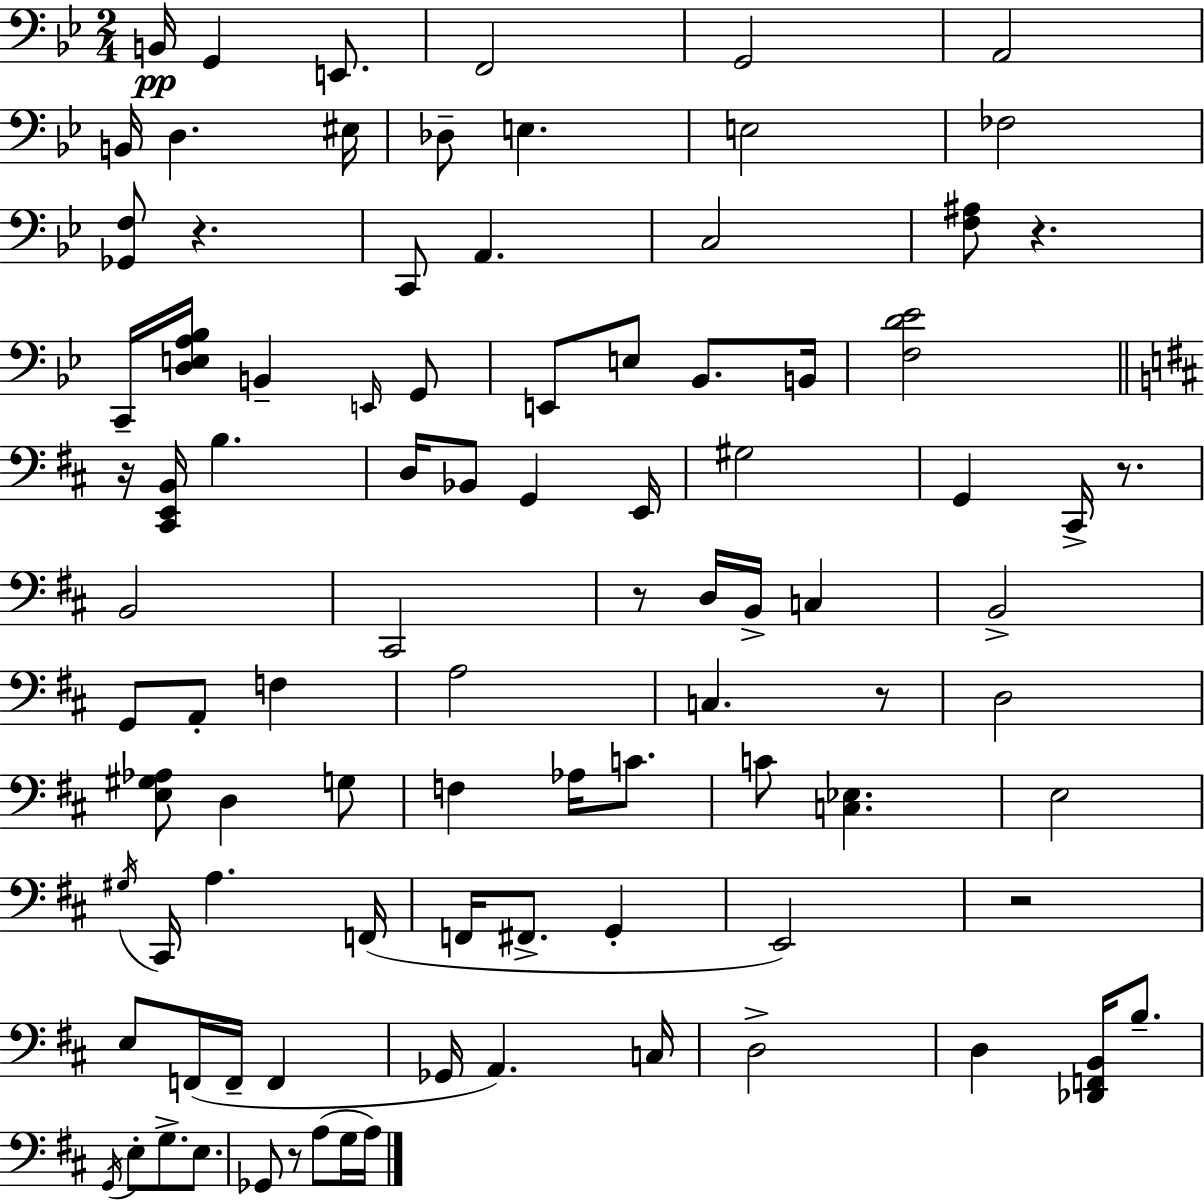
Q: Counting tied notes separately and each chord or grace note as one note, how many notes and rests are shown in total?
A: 93